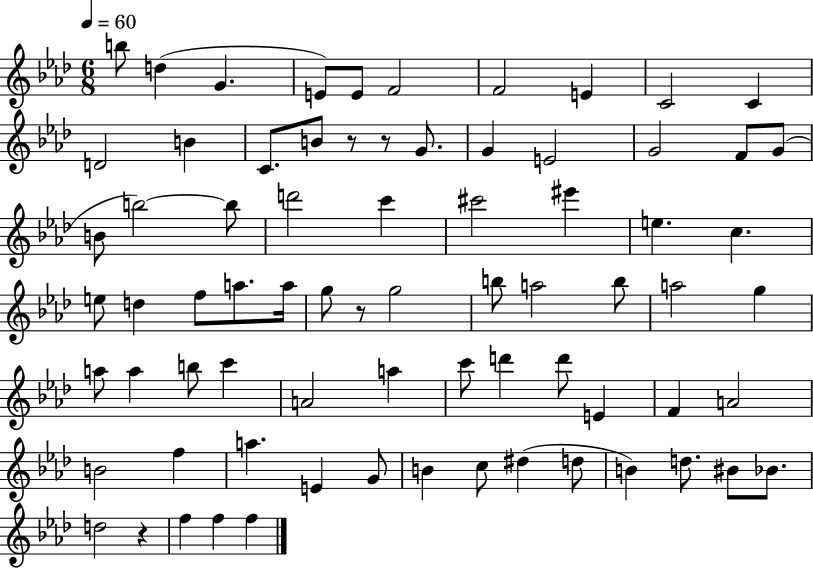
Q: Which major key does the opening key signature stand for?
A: Ab major